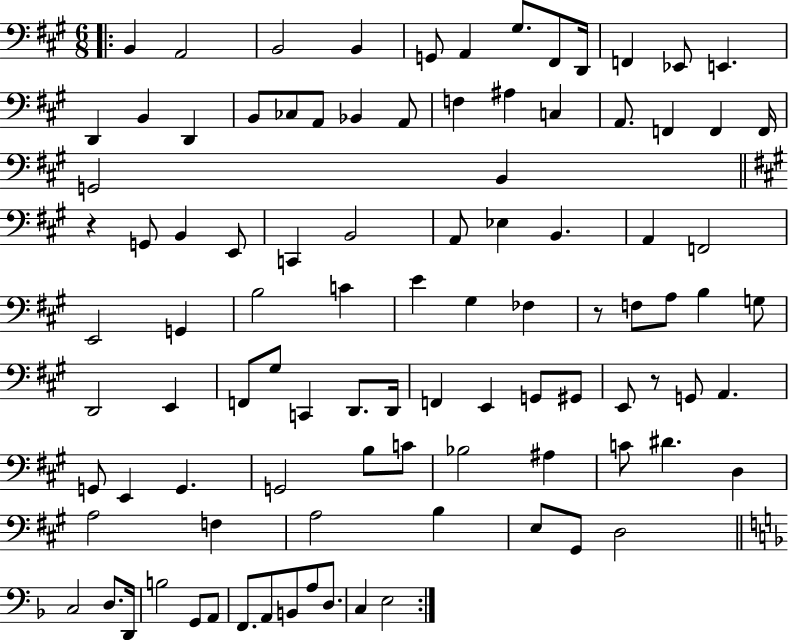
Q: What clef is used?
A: bass